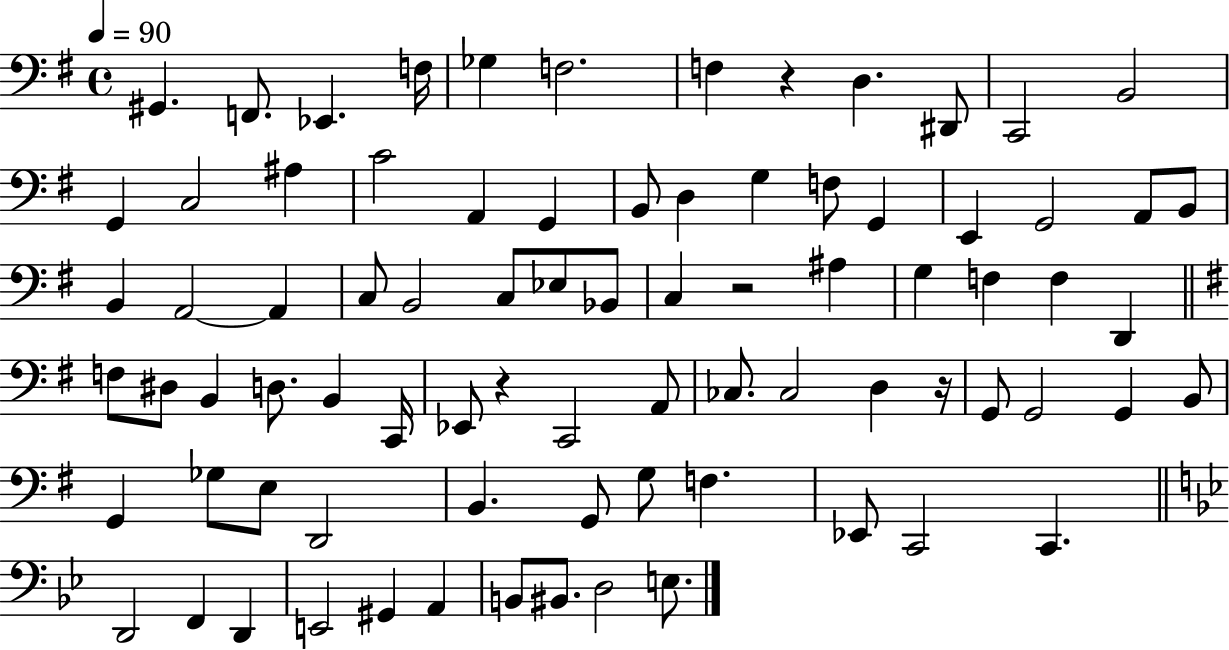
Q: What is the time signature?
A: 4/4